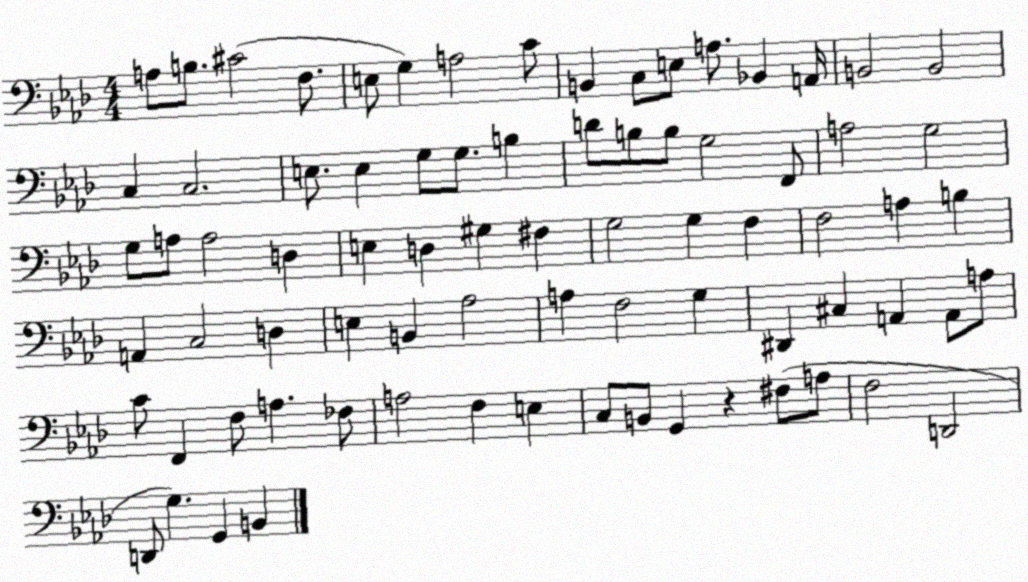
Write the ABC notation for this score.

X:1
T:
M:4/4
L:1/8
K:Ab clef=bass
=A, =B,3/2 (^C4 F,3/2 | =E, G,2) =A,4 C | =B,,2 C, =E, =A,3/2 _B,,2 =A,,/2 | =B,,4 =B,,4 |
C,2 C,6 | =E,3/2 =E,2 G, G,3/2 =B,2 | =D =B, =B, G,4 F,, | =A,4 G,4 |
G, =A, =A,4 =D,2 | =E,2 =D,2 ^G,2 ^F,2 | G,4 G,2 F,2 | F,4 =A,2 =B,2 |
=A,,2 C,4 =D,2 | =E,2 =B,,2 A,4 | =A,2 F,4 G,2 | ^D,,2 ^C,2 =A,,2 =A,, =A, |
C F,,2 F, =A,3 _F, | =A,4 F,2 =E,2 | C, =B,, G,,2 z2 (^F, =A, | F,4 =D,,4 |
=D,, G,3) G,,2 =B,,2 |]